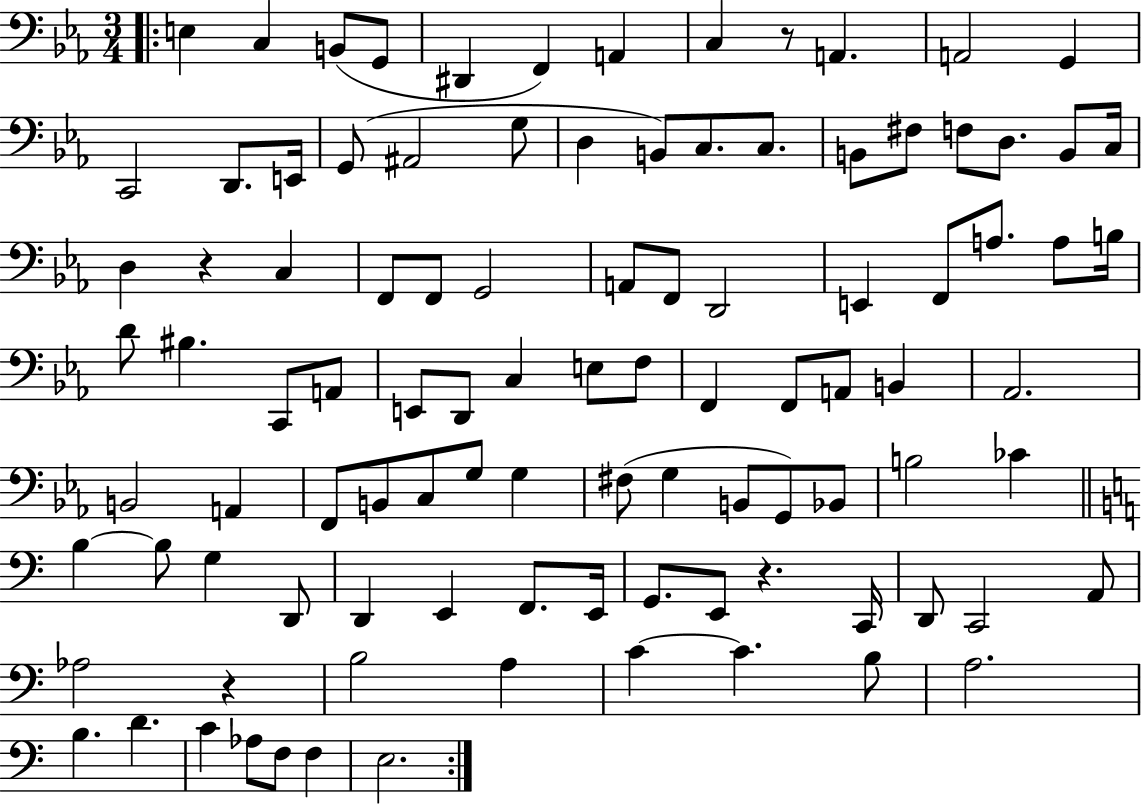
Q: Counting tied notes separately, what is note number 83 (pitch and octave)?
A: Ab3